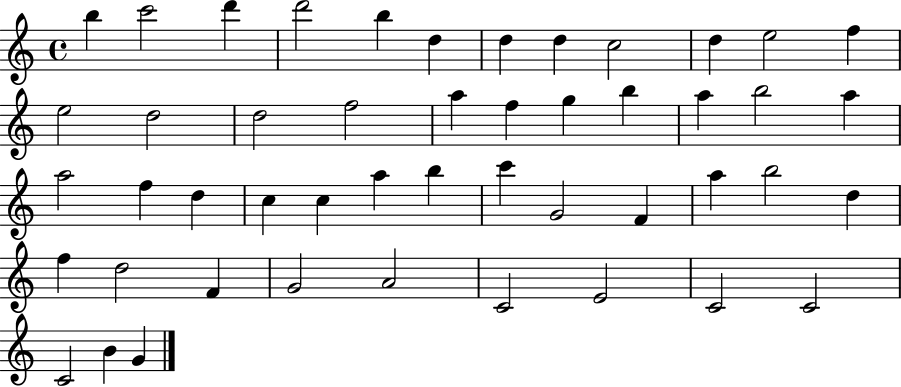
B5/q C6/h D6/q D6/h B5/q D5/q D5/q D5/q C5/h D5/q E5/h F5/q E5/h D5/h D5/h F5/h A5/q F5/q G5/q B5/q A5/q B5/h A5/q A5/h F5/q D5/q C5/q C5/q A5/q B5/q C6/q G4/h F4/q A5/q B5/h D5/q F5/q D5/h F4/q G4/h A4/h C4/h E4/h C4/h C4/h C4/h B4/q G4/q